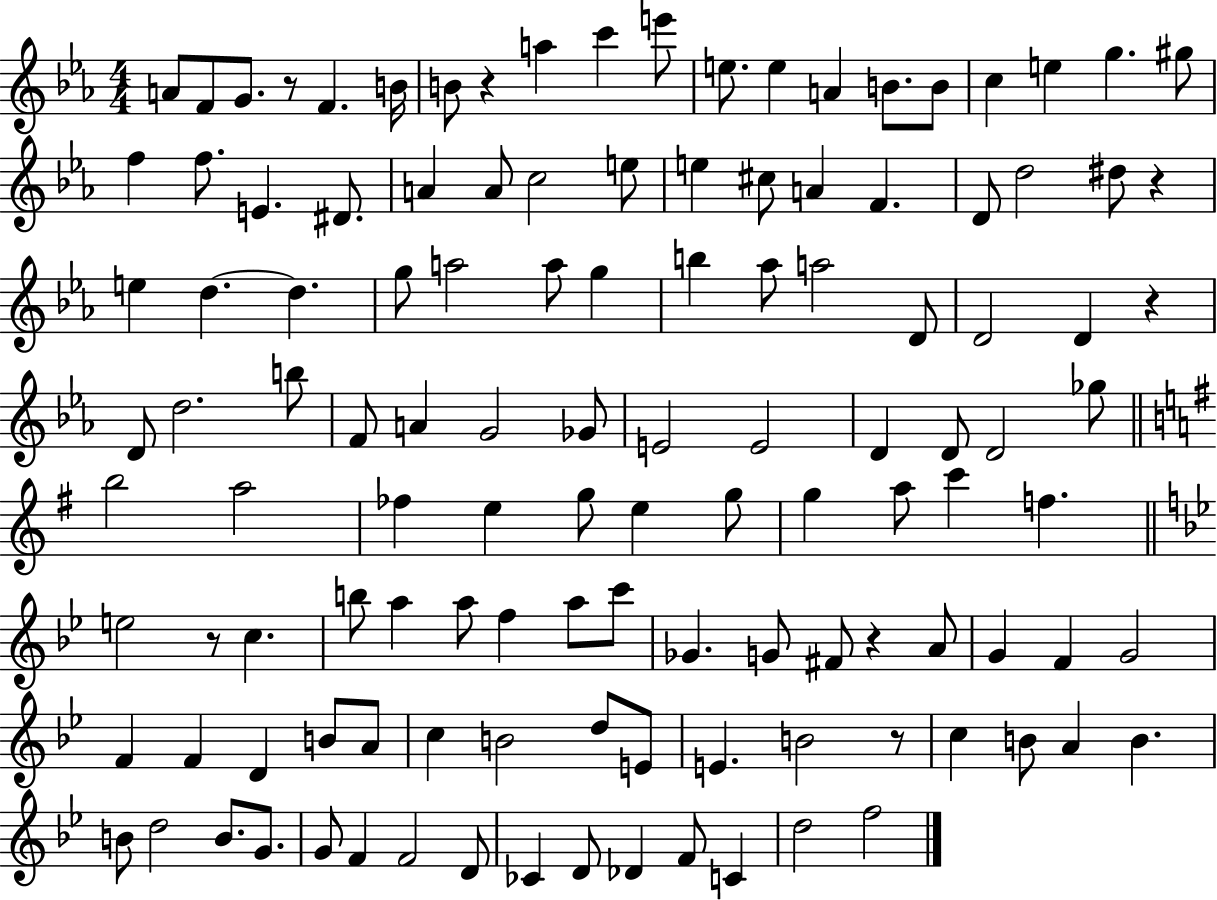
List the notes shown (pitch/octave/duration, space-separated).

A4/e F4/e G4/e. R/e F4/q. B4/s B4/e R/q A5/q C6/q E6/e E5/e. E5/q A4/q B4/e. B4/e C5/q E5/q G5/q. G#5/e F5/q F5/e. E4/q. D#4/e. A4/q A4/e C5/h E5/e E5/q C#5/e A4/q F4/q. D4/e D5/h D#5/e R/q E5/q D5/q. D5/q. G5/e A5/h A5/e G5/q B5/q Ab5/e A5/h D4/e D4/h D4/q R/q D4/e D5/h. B5/e F4/e A4/q G4/h Gb4/e E4/h E4/h D4/q D4/e D4/h Gb5/e B5/h A5/h Fb5/q E5/q G5/e E5/q G5/e G5/q A5/e C6/q F5/q. E5/h R/e C5/q. B5/e A5/q A5/e F5/q A5/e C6/e Gb4/q. G4/e F#4/e R/q A4/e G4/q F4/q G4/h F4/q F4/q D4/q B4/e A4/e C5/q B4/h D5/e E4/e E4/q. B4/h R/e C5/q B4/e A4/q B4/q. B4/e D5/h B4/e. G4/e. G4/e F4/q F4/h D4/e Cb4/q D4/e Db4/q F4/e C4/q D5/h F5/h